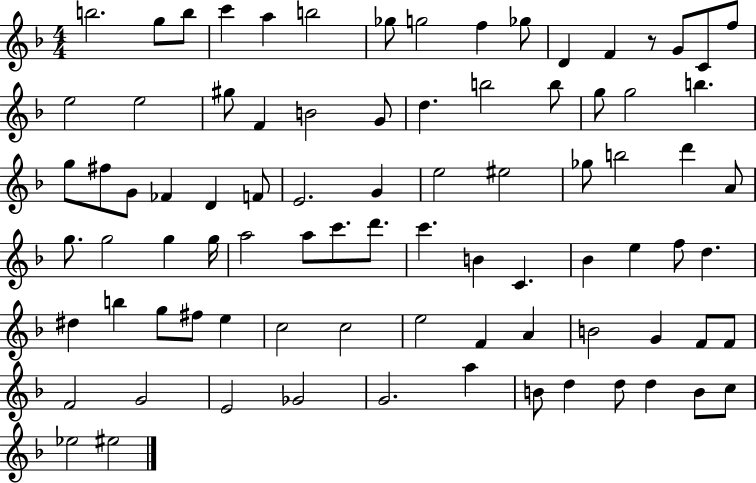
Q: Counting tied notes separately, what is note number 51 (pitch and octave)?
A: B4